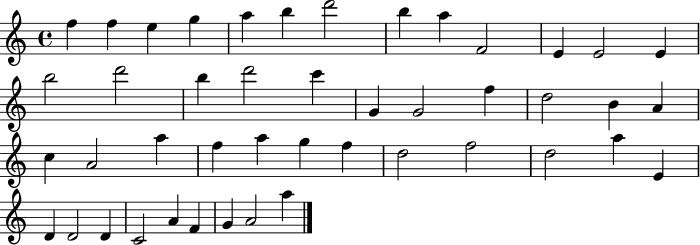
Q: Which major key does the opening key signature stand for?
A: C major